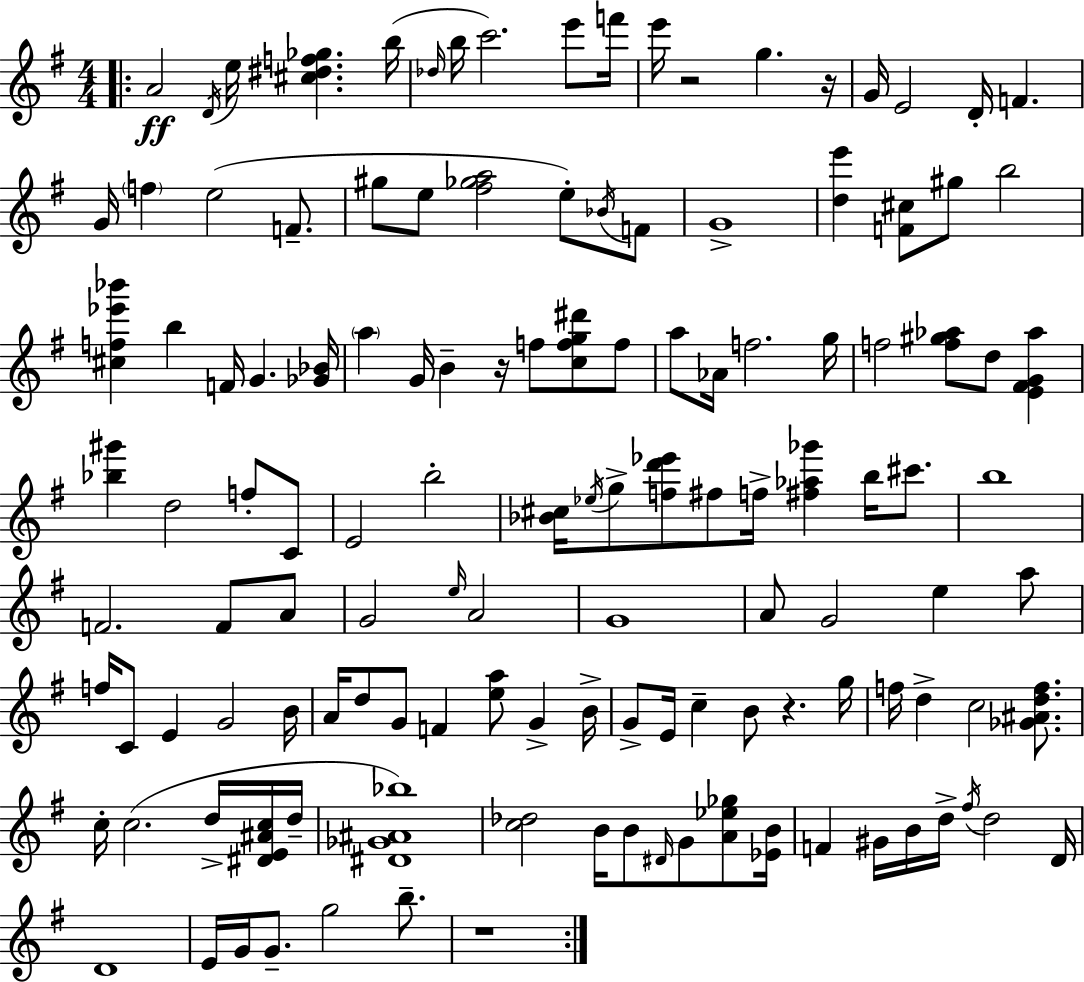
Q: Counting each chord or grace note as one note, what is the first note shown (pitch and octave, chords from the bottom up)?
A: A4